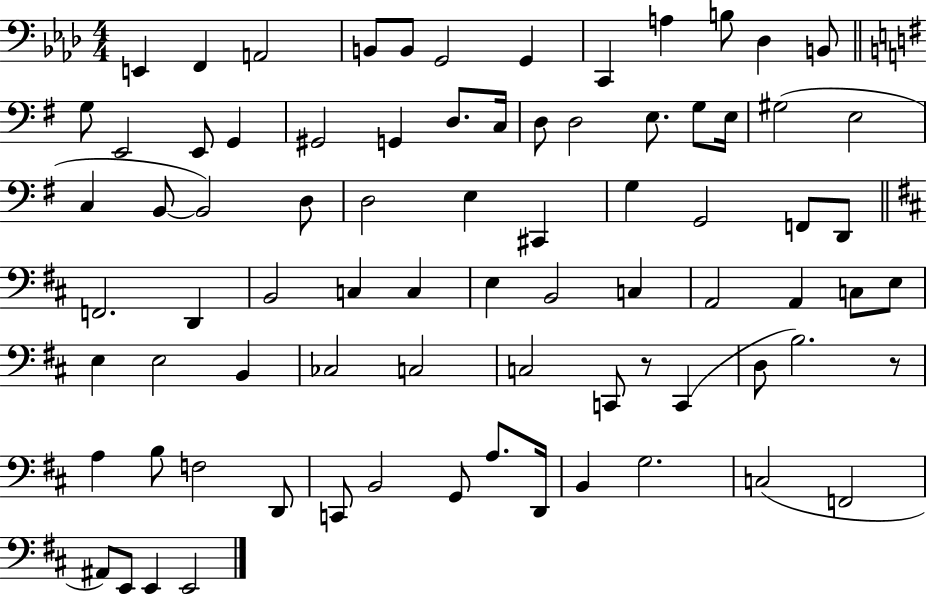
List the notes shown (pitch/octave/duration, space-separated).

E2/q F2/q A2/h B2/e B2/e G2/h G2/q C2/q A3/q B3/e Db3/q B2/e G3/e E2/h E2/e G2/q G#2/h G2/q D3/e. C3/s D3/e D3/h E3/e. G3/e E3/s G#3/h E3/h C3/q B2/e B2/h D3/e D3/h E3/q C#2/q G3/q G2/h F2/e D2/e F2/h. D2/q B2/h C3/q C3/q E3/q B2/h C3/q A2/h A2/q C3/e E3/e E3/q E3/h B2/q Cb3/h C3/h C3/h C2/e R/e C2/q D3/e B3/h. R/e A3/q B3/e F3/h D2/e C2/e B2/h G2/e A3/e. D2/s B2/q G3/h. C3/h F2/h A#2/e E2/e E2/q E2/h